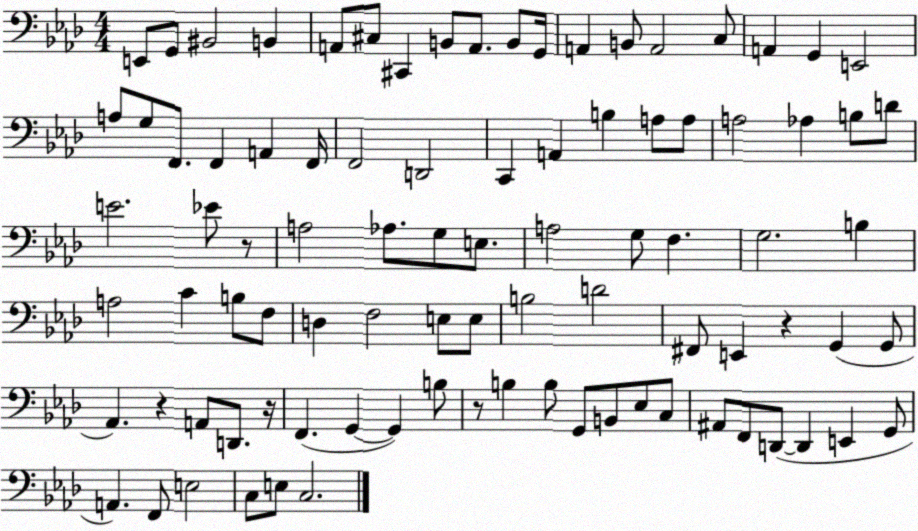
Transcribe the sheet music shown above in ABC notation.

X:1
T:
M:4/4
L:1/8
K:Ab clef=bass
=E,, G,, ^B,,4 =B,,2 | =A,, ^C, ^C,,2 =B,, =A,,3/2 =B,, G,,/2 | =A,,2 =B,, =A,,4 C, | =A,,2 G,,2 =E,,4 |
=A, G, F,,3/2 F,,2 =A,,2 F,,/2 | F,,4 =D,,4 | C,,2 =A,,2 =B,2 =A, =A, | =A,4 _A,2 =B, =D |
=E6 _E z | =A,4 _A,3/2 G, =E,3/2 | =A,4 G, F,3 | G,6 =B,2 |
=A,4 C2 =B, F, | =D,2 F,4 =E, =E, | =B,4 =D4 | ^F,, =E,,2 z2 (G,,2 G,, |
A,,3) z2 =A,, =D,,3/2 z/2 | (F,,3 G,,2- G,,2) =B, | z =B,2 =B, G,, =B,, E, C, | ^A,, F,, (=D,,- =D,,2 =E,,2 G,, |
=A,,3) F,, =E,4 | C, =E, C,6 |]